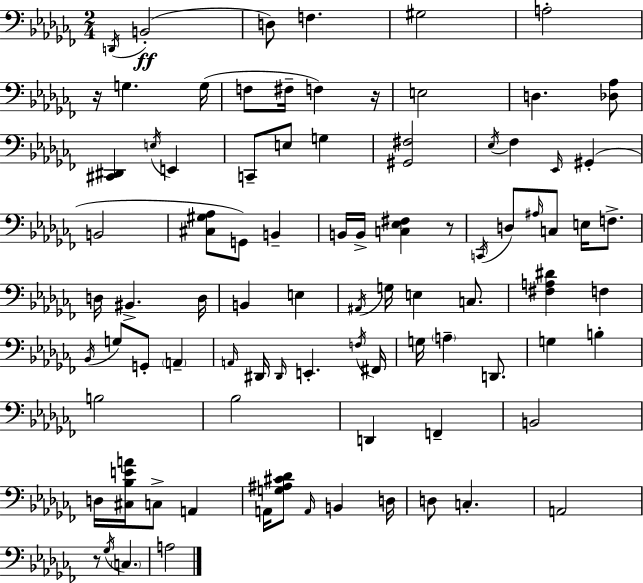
{
  \clef bass
  \numericTimeSignature
  \time 2/4
  \key aes \minor
  \acciaccatura { d,16 }(\ff b,2-. | d8) f4. | gis2 | a2-. | \break r16 g4. g16( | f8 fis16-- f4) r16 | e2 | d4. <des aes>8 | \break <cis, dis,>4 \acciaccatura { e16 } e,4 | c,8-- e8 g4 | <gis, fis>2 | \acciaccatura { ees16 } fes4 \grace { ees,16 }( gis,4-. | \break b,2 | <cis gis aes>8 g,8) b,4-- | b,16 b,16-> <c ees fis>4 r8 | \acciaccatura { c,16 } d8 \grace { ais16 } c8 e16 f8.-> | \break d16 bis,4.-> d16 | b,4 e4 | \acciaccatura { ais,16 } g16 e4 c8. | <fis a dis'>4 f4 | \break \acciaccatura { bes,16 } g8 g,8-. \parenthesize a,4-- | \grace { a,16 } dis,16 \grace { dis,16 } e,4.-. \acciaccatura { f16 } fis,16 | g16 \parenthesize a4-- d,8. | g4 b4-. | \break b2 | bes2 | d,4 f,4-- | b,2 | \break d16 <cis bes e' a'>16 c8-> a,4 | a,16 <g ais cis' des'>8 \grace { a,16 } b,4 d16 | d8 c4.-. | a,2 | \break r8 \acciaccatura { ges16 } \parenthesize c4. | a2 | \bar "|."
}